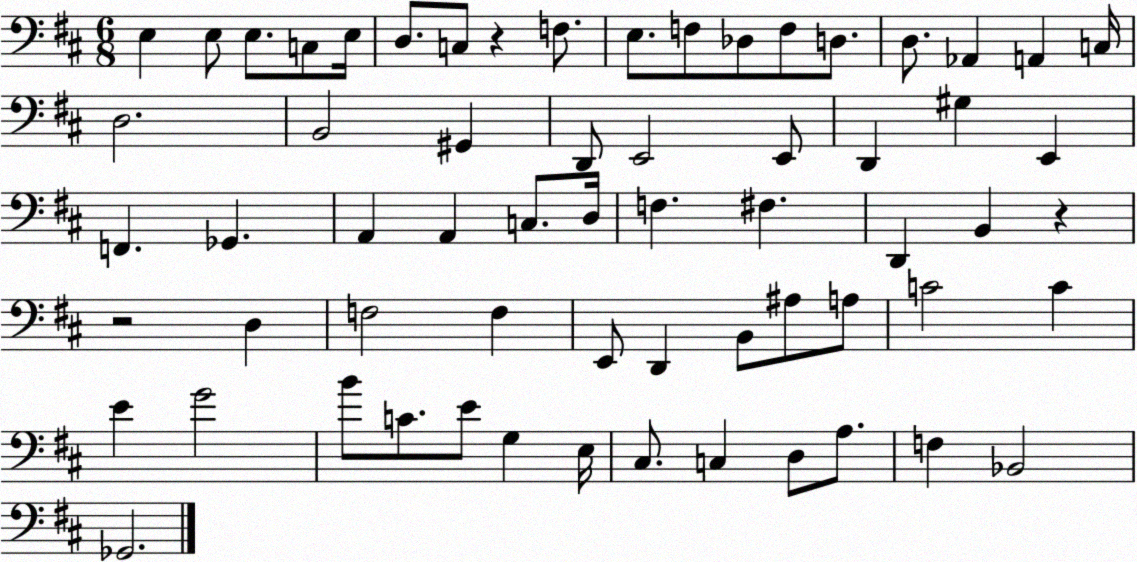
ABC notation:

X:1
T:
M:6/8
L:1/8
K:D clef=bass
E,2 E, E,3/2 =C, E,/2 | D,3/2 =C, z2 =F,3/2 | E,3/2 =F, _D, =F, =D,3/2 | D,3/2 _A,,2 =A,,2 =C,/2 |
D,6 | B,,4 ^G,,2 | D,, E,,4 E,, | D,,2 ^G,2 E,,2 |
=F,,3 _G,,3 | A,,2 A,,2 =C,3/2 D,/2 | =F,3 ^F,3 | D,,2 B,,2 z2 |
z4 D,2 | =F,4 =F,2 | E,, D,,2 B,, ^A, =A, | =C4 =C2 |
E2 G4 | B =C3/2 E G,2 E,/2 | C,3/2 =C,2 D, A,3/2 | =F,2 _B,,4 |
_G,,6 |]